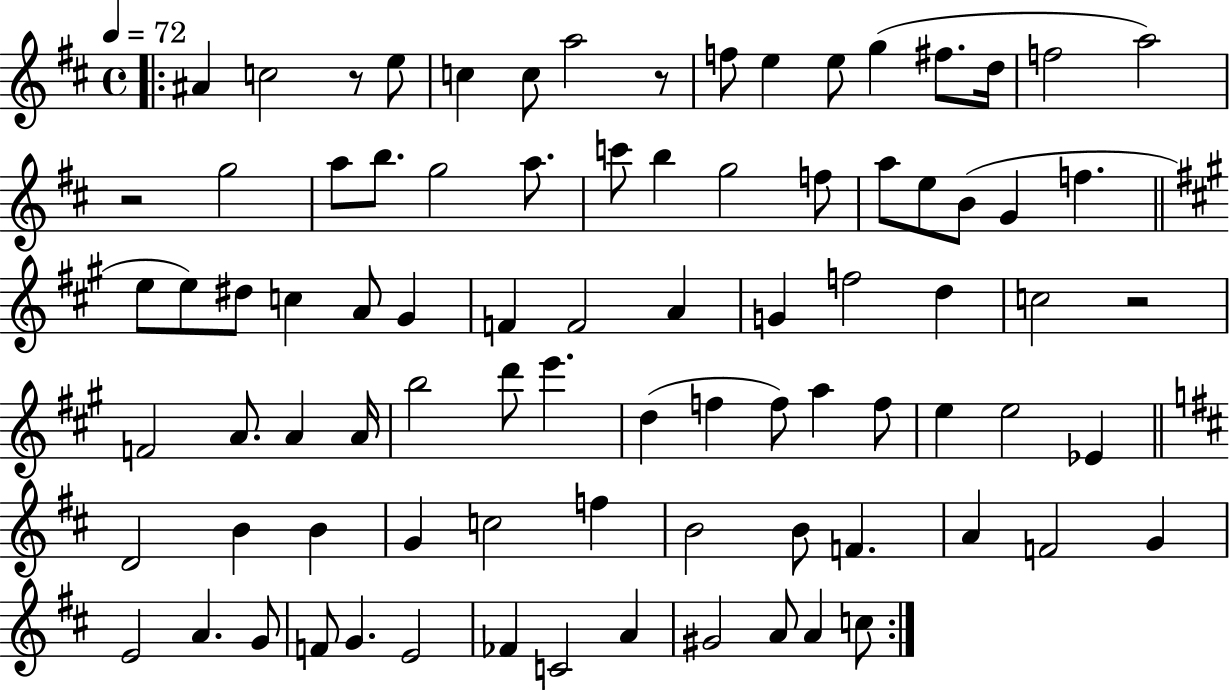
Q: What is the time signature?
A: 4/4